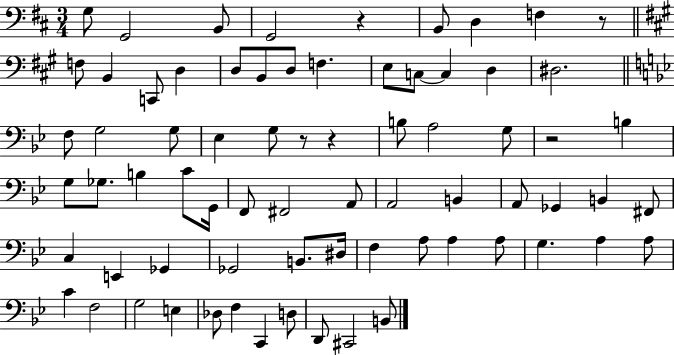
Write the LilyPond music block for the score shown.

{
  \clef bass
  \numericTimeSignature
  \time 3/4
  \key d \major
  g8 g,2 b,8 | g,2 r4 | b,8 d4 f4 r8 | \bar "||" \break \key a \major f8 b,4 c,8 d4 | d8 b,8 d8 f4. | e8 c8~ c4 d4 | dis2. | \break \bar "||" \break \key bes \major f8 g2 g8 | ees4 g8 r8 r4 | b8 a2 g8 | r2 b4 | \break g8 ges8. b4 c'8 g,16 | f,8 fis,2 a,8 | a,2 b,4 | a,8 ges,4 b,4 fis,8 | \break c4 e,4 ges,4 | ges,2 b,8. dis16 | f4 a8 a4 a8 | g4. a4 a8 | \break c'4 f2 | g2 e4 | des8 f4 c,4 d8 | d,8 cis,2 b,8 | \break \bar "|."
}